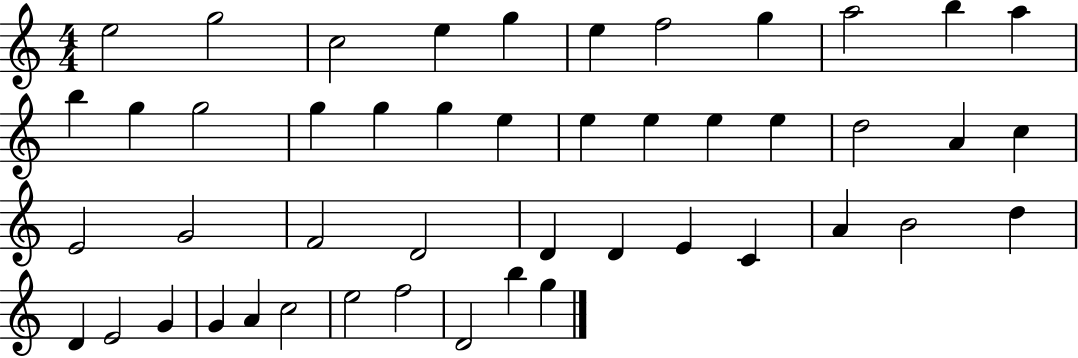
E5/h G5/h C5/h E5/q G5/q E5/q F5/h G5/q A5/h B5/q A5/q B5/q G5/q G5/h G5/q G5/q G5/q E5/q E5/q E5/q E5/q E5/q D5/h A4/q C5/q E4/h G4/h F4/h D4/h D4/q D4/q E4/q C4/q A4/q B4/h D5/q D4/q E4/h G4/q G4/q A4/q C5/h E5/h F5/h D4/h B5/q G5/q